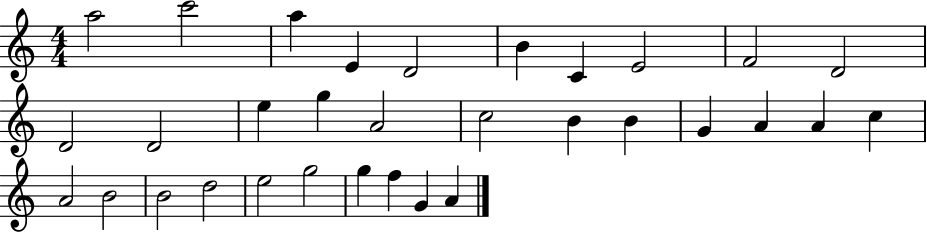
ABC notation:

X:1
T:
M:4/4
L:1/8
K:C
a4 c'4 | a2 E2 D4 | B2 C2 E4 | F4 D4 |
D4 D4 | e2 g2 A4 | c4 B2 B2 | G2 A2 A2 c2 |
A4 B4 | B4 d4 | e4 g4 | g2 f2 G2 A2 |]